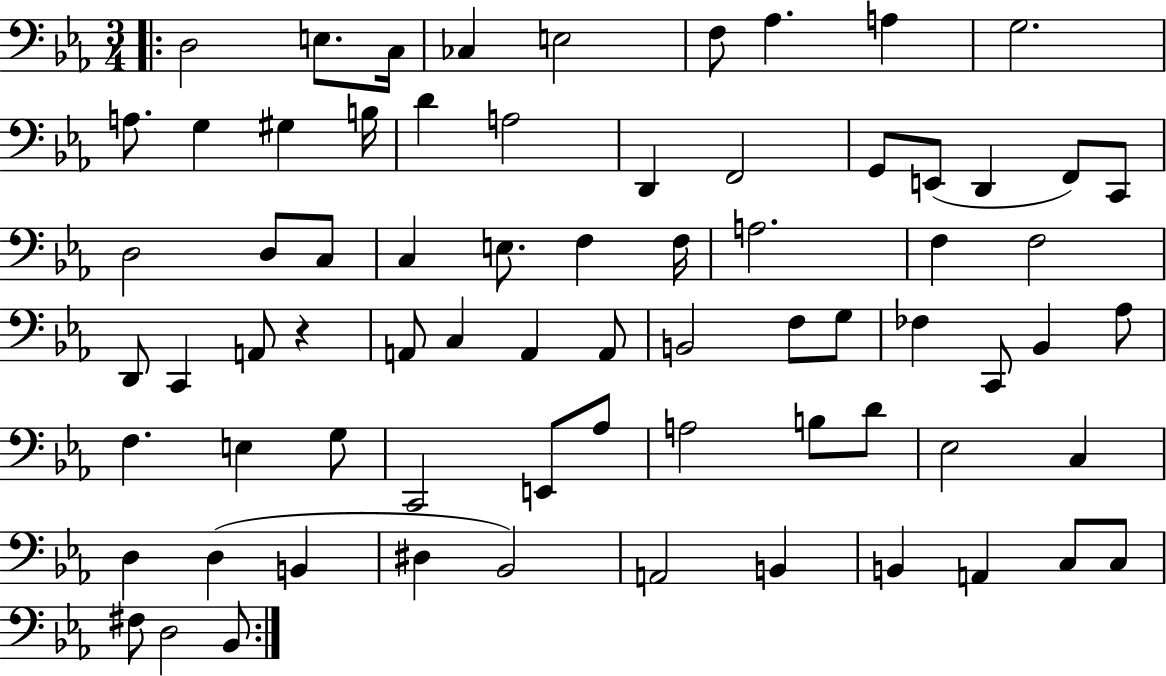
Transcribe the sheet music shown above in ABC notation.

X:1
T:
M:3/4
L:1/8
K:Eb clef=bass
|: D,4 =E,3/2 C,/2 | _C,2 =E,4 | F, A,3 =A,2 | G,6 |
=A,3/2 G,2 ^G,2 =B,/2 | D2 =A,4 | D,,2 F,,4 | G,, (=E,, D,,2 F,,) C,, |
D,4 D, C, | C,2 =E,3/2 F,2 F,/2 | =A,6 | F,2 F,4 |
D,, C,,2 =A,, z2 | =A,, C,2 =A,,2 =A,, | =B,,4 F, G, | _F,2 C,, B,,2 A, |
F,3 =E,2 G, | C,,4 =E,, A, | =A,4 =B, D | E,4 C,2 |
D,2 (D,2 =B,,2 | ^D,2 B,,4) | =A,,4 =B,,2 | =B,,2 =A,,2 C, C, |
^F, D,4 B,, :|